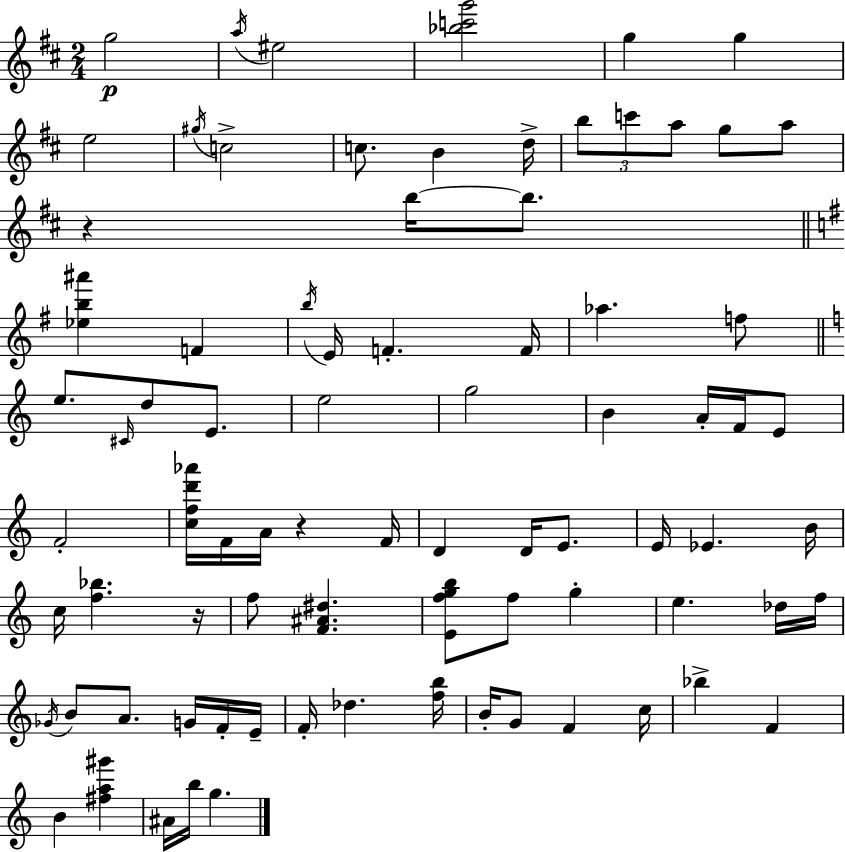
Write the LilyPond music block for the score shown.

{
  \clef treble
  \numericTimeSignature
  \time 2/4
  \key d \major
  g''2\p | \acciaccatura { a''16 } eis''2 | <bes'' c''' g'''>2 | g''4 g''4 | \break e''2 | \acciaccatura { gis''16 } c''2-> | c''8. b'4 d''16-> | \tuplet 3/2 { b''8 c'''8 a''8 } g''8 a''8 | \break r4 b''16~ b''8. | \bar "||" \break \key g \major <ees'' b'' ais'''>4 f'4 | \acciaccatura { b''16 } e'16 f'4.-. f'16 | aes''4. f''8 | \bar "||" \break \key c \major e''8. \grace { cis'16 } d''8 e'8. | e''2 | g''2 | b'4 a'16-. f'16 e'8 | \break f'2-. | <c'' f'' d''' aes'''>16 f'16 a'16 r4 f'16 | d'4 d'16 e'8. | e'16 ees'4. b'16 | \break c''16 <f'' bes''>4. r16 | f''8 <f' ais' dis''>4. | <e' f'' g'' b''>8 f''8 g''4-. | e''4. des''16 f''16 | \break \acciaccatura { ges'16 } b'8 a'8. g'16 f'16-. e'16-- | f'16-. des''4. <f'' b''>16 | b'16-. g'8 f'4 c''16 | bes''4-> f'4 | \break b'4 <fis'' a'' gis'''>4 | ais'16 b''16 g''4. | \bar "|."
}